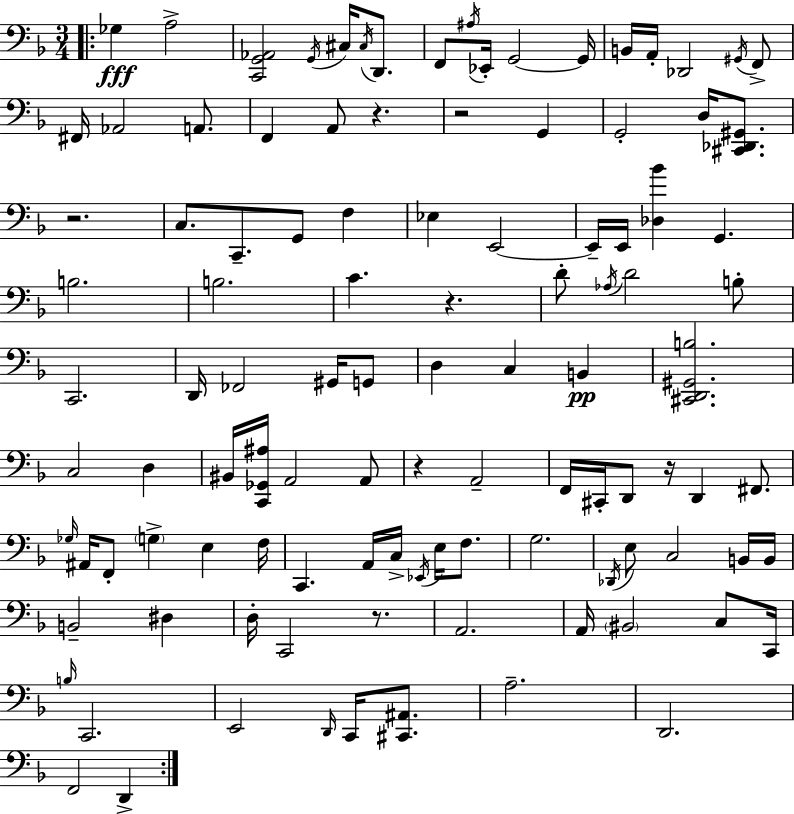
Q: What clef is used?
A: bass